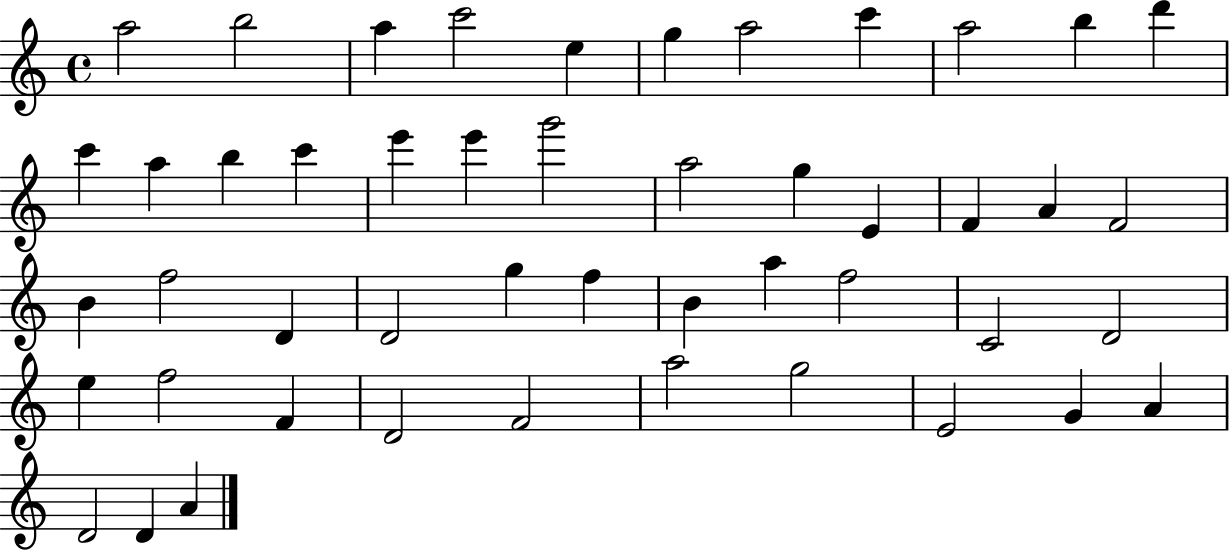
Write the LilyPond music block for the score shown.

{
  \clef treble
  \time 4/4
  \defaultTimeSignature
  \key c \major
  a''2 b''2 | a''4 c'''2 e''4 | g''4 a''2 c'''4 | a''2 b''4 d'''4 | \break c'''4 a''4 b''4 c'''4 | e'''4 e'''4 g'''2 | a''2 g''4 e'4 | f'4 a'4 f'2 | \break b'4 f''2 d'4 | d'2 g''4 f''4 | b'4 a''4 f''2 | c'2 d'2 | \break e''4 f''2 f'4 | d'2 f'2 | a''2 g''2 | e'2 g'4 a'4 | \break d'2 d'4 a'4 | \bar "|."
}